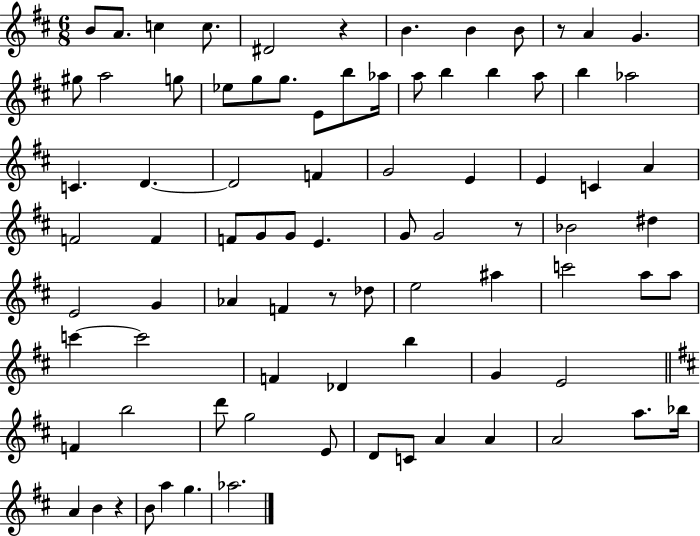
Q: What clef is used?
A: treble